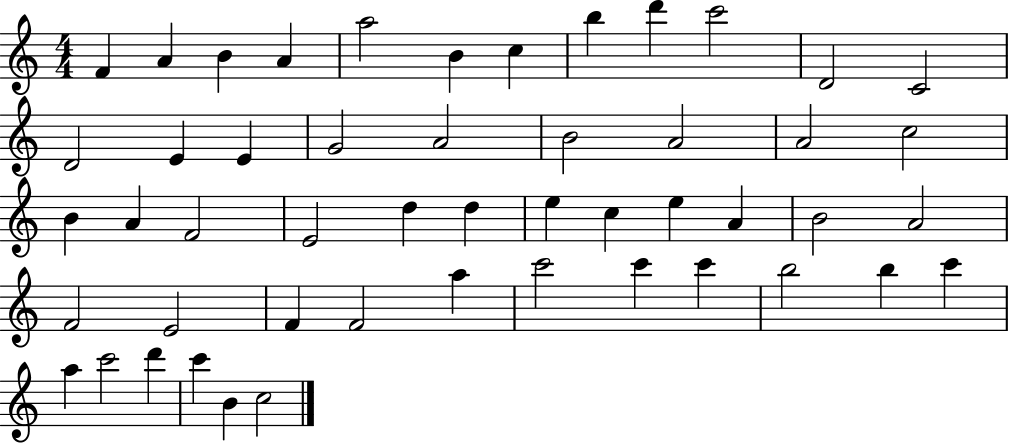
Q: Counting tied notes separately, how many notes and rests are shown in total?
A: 50